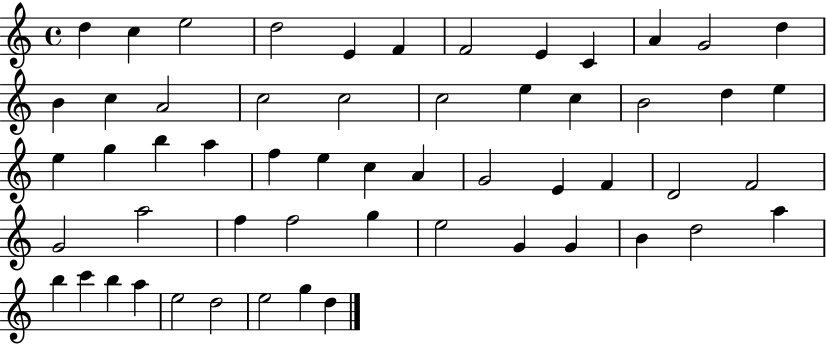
D5/q C5/q E5/h D5/h E4/q F4/q F4/h E4/q C4/q A4/q G4/h D5/q B4/q C5/q A4/h C5/h C5/h C5/h E5/q C5/q B4/h D5/q E5/q E5/q G5/q B5/q A5/q F5/q E5/q C5/q A4/q G4/h E4/q F4/q D4/h F4/h G4/h A5/h F5/q F5/h G5/q E5/h G4/q G4/q B4/q D5/h A5/q B5/q C6/q B5/q A5/q E5/h D5/h E5/h G5/q D5/q